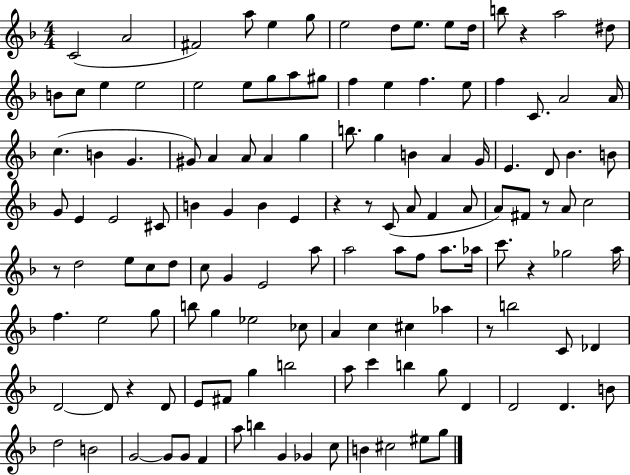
C4/h A4/h F#4/h A5/e E5/q G5/e E5/h D5/e E5/e. E5/e D5/s B5/e R/q A5/h D#5/e B4/e C5/e E5/q E5/h E5/h E5/e G5/e A5/e G#5/e F5/q E5/q F5/q. E5/e F5/q C4/e. A4/h A4/s C5/q. B4/q G4/q. G#4/e A4/q A4/e A4/q G5/q B5/e. G5/q B4/q A4/q G4/s E4/q. D4/e Bb4/q. B4/e G4/e E4/q E4/h C#4/e B4/q G4/q B4/q E4/q R/q R/e C4/e A4/e F4/q A4/e A4/e F#4/e R/e A4/e C5/h R/e D5/h E5/e C5/e D5/e C5/e G4/q E4/h A5/e A5/h A5/e F5/e A5/e. Ab5/s C6/e. R/q Gb5/h A5/s F5/q. E5/h G5/e B5/e G5/q Eb5/h Cb5/e A4/q C5/q C#5/q Ab5/q R/e B5/h C4/e Db4/q D4/h D4/e R/q D4/e E4/e F#4/e G5/q B5/h A5/e C6/q B5/q G5/e D4/q D4/h D4/q. B4/e D5/h B4/h G4/h G4/e G4/e F4/q A5/e B5/q G4/q Gb4/q C5/e B4/q C#5/h E#5/e G5/e